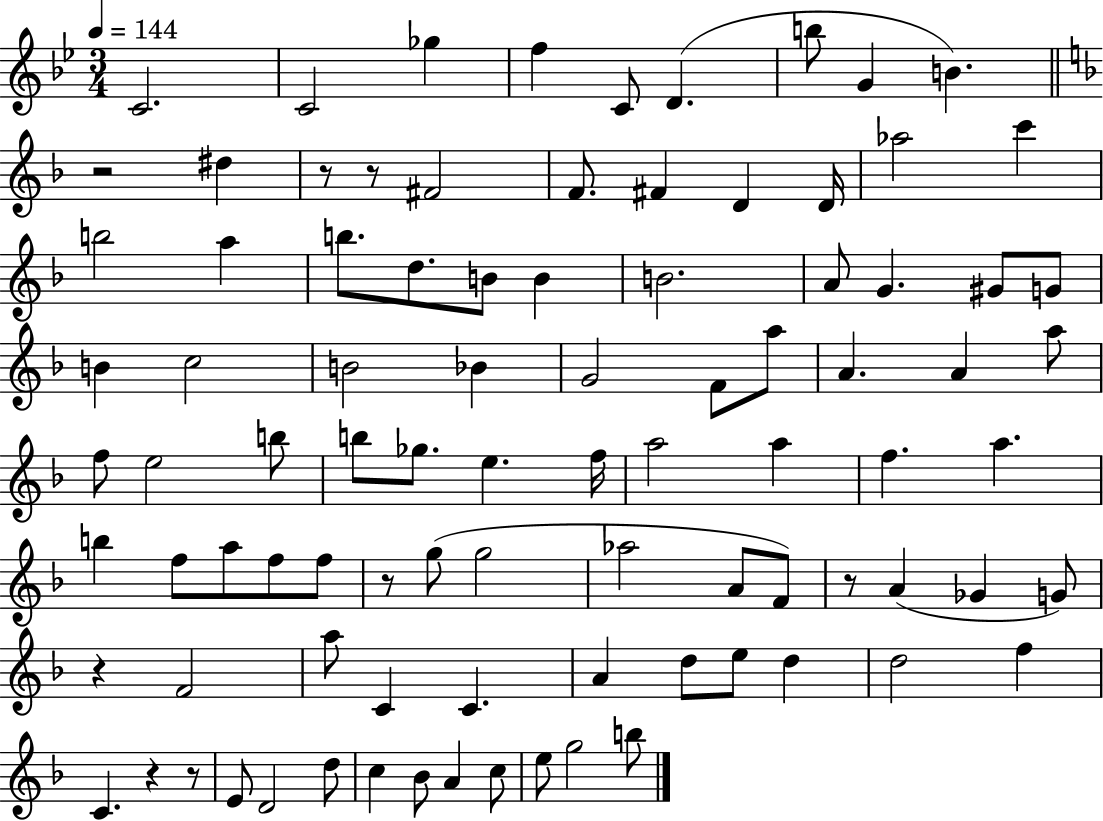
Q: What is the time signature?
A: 3/4